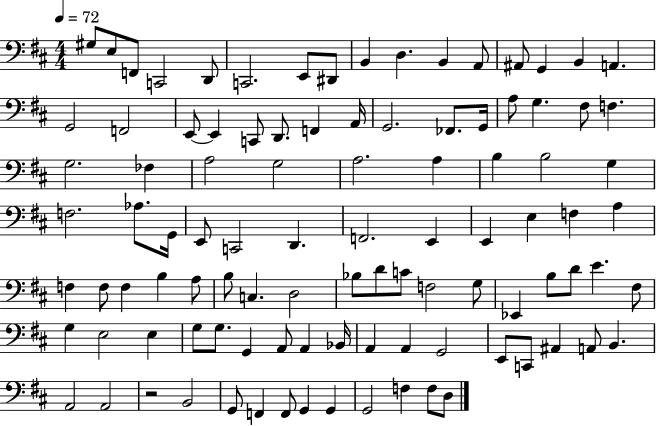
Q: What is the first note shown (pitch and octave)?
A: G#3